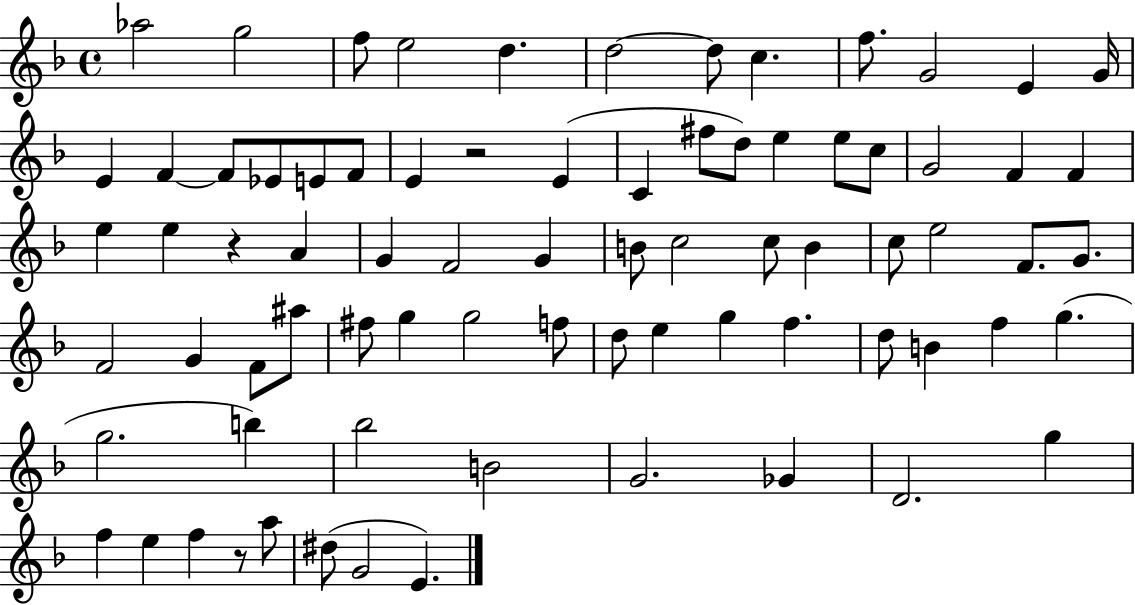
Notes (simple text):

Ab5/h G5/h F5/e E5/h D5/q. D5/h D5/e C5/q. F5/e. G4/h E4/q G4/s E4/q F4/q F4/e Eb4/e E4/e F4/e E4/q R/h E4/q C4/q F#5/e D5/e E5/q E5/e C5/e G4/h F4/q F4/q E5/q E5/q R/q A4/q G4/q F4/h G4/q B4/e C5/h C5/e B4/q C5/e E5/h F4/e. G4/e. F4/h G4/q F4/e A#5/e F#5/e G5/q G5/h F5/e D5/e E5/q G5/q F5/q. D5/e B4/q F5/q G5/q. G5/h. B5/q Bb5/h B4/h G4/h. Gb4/q D4/h. G5/q F5/q E5/q F5/q R/e A5/e D#5/e G4/h E4/q.